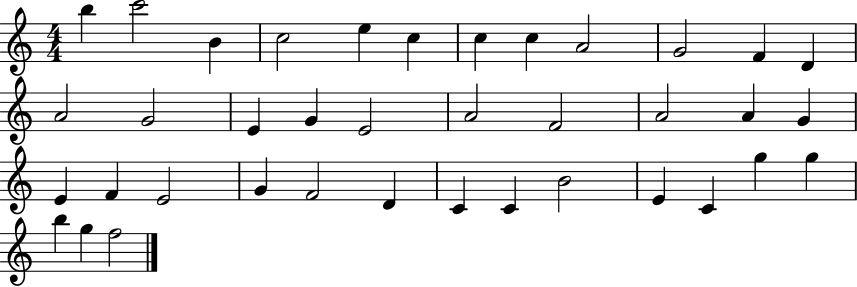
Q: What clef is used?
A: treble